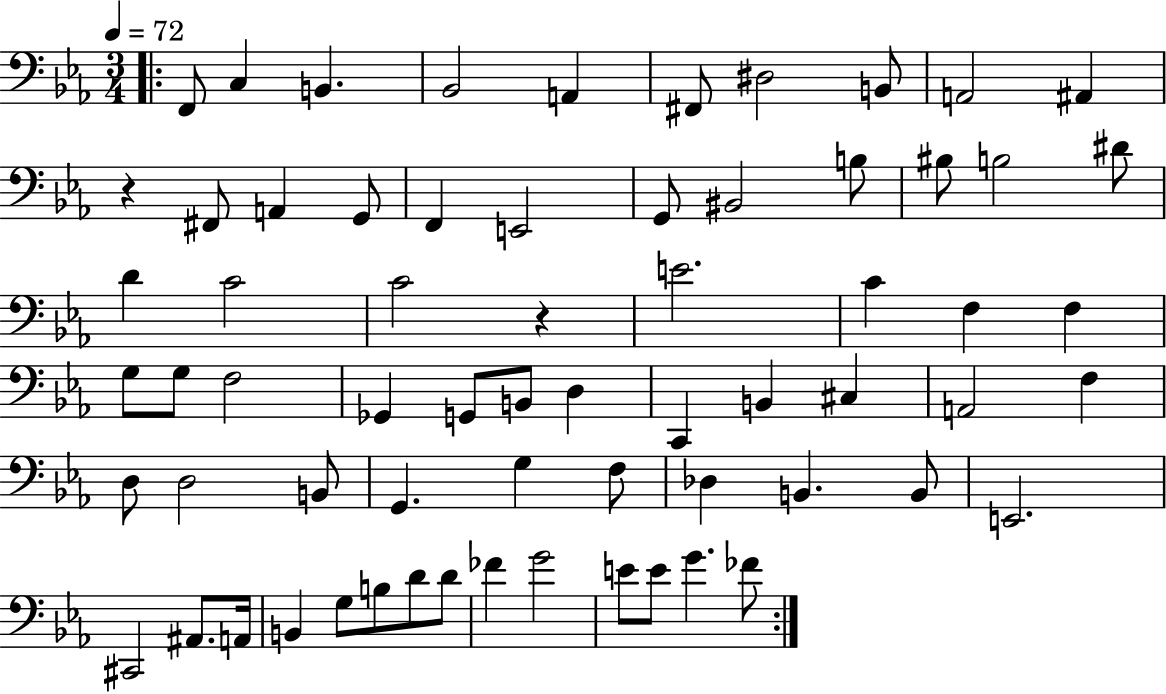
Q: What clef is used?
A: bass